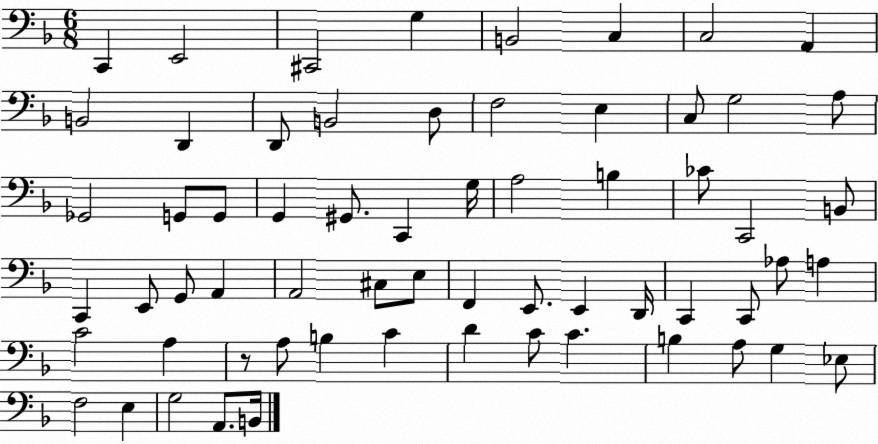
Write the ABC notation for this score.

X:1
T:
M:6/8
L:1/8
K:F clef=bass
C,,2 E,,4 | ^C,,4 G,2 | =B,,4 C,2 | C,4 A,,2 |
=B,,4 D,,2 | D,, =B,,4 D, | F,4 E,2 | C, G,4 A, |
_G,,4 =G,, =G,, | G,,2 ^G,,3/2 C,,2 =G,/2 | A,4 =B,2 | _C =C,,4 =B,, |
C,,2 E,, G,, A,,2 | A,,4 ^C, E, | F,,2 E,,3/2 E,,2 D,,/2 | C,,2 C,, _A, =A,2 |
C4 A,2 | z A, =B,2 C2 | D2 C C3 | =B,2 A, G,2 _E, |
F,4 E,2 | G,4 A,,3/2 =B,,/2 |]